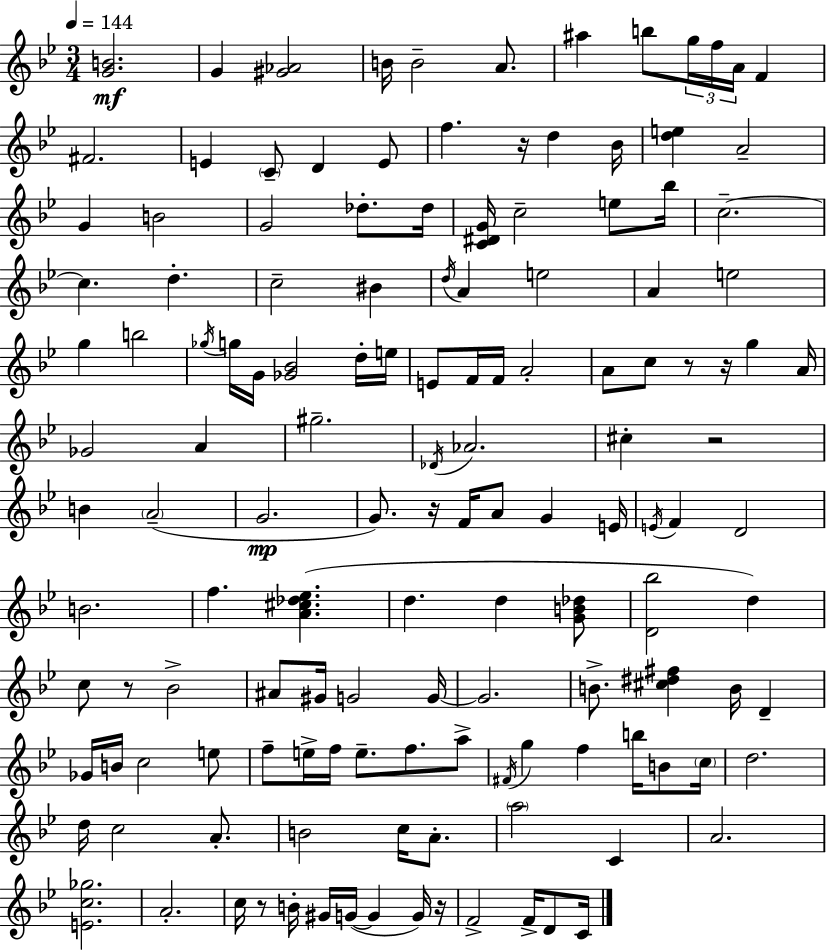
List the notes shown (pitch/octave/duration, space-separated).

[G4,B4]/h. G4/q [G#4,Ab4]/h B4/s B4/h A4/e. A#5/q B5/e 3(G5/s F5/s A4/s) F4/q F#4/h. E4/q C4/e D4/q E4/e F5/q. R/s D5/q Bb4/s [D5,E5]/q A4/h G4/q B4/h G4/h Db5/e. Db5/s [C4,D#4,G4]/s C5/h E5/e Bb5/s C5/h. C5/q. D5/q. C5/h B#4/q {D5/s} A4/q E5/h A4/q E5/h G5/q B5/h {Gb5/s} G5/s G4/s [Gb4,Bb4]/h D5/s E5/s E4/e F4/s F4/s A4/h A4/e C5/e R/e R/s G5/q A4/s Gb4/h A4/q G#5/h. {Db4/s} Ab4/h. C#5/q R/h B4/q A4/h G4/h. G4/e. R/s F4/s A4/e G4/q E4/s {E4/s} F4/q D4/h B4/h. F5/q. [A4,C#5,Db5,Eb5]/q. D5/q. D5/q [G4,B4,Db5]/e [D4,Bb5]/h D5/q C5/e R/e Bb4/h A#4/e G#4/s G4/h G4/s G4/h. B4/e. [C#5,D#5,F#5]/q B4/s D4/q Gb4/s B4/s C5/h E5/e F5/e E5/s F5/s E5/e. F5/e. A5/e {F#4/s} G5/q F5/q B5/s B4/e C5/s D5/h. D5/s C5/h A4/e. B4/h C5/s A4/e. A5/h C4/q A4/h. [E4,C5,Gb5]/h. A4/h. C5/s R/e B4/s G#4/s G4/s G4/q G4/s R/s F4/h F4/s D4/e C4/s